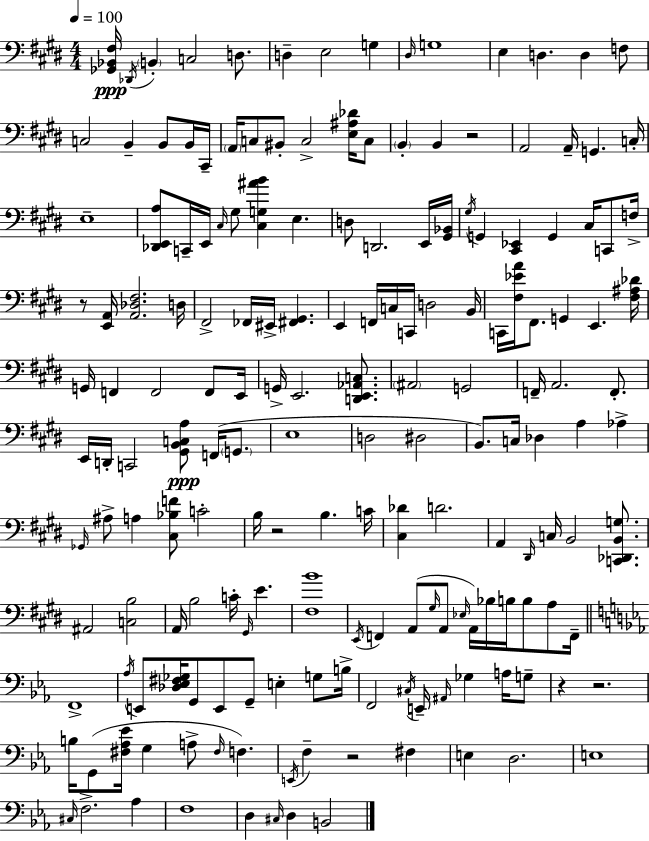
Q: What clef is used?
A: bass